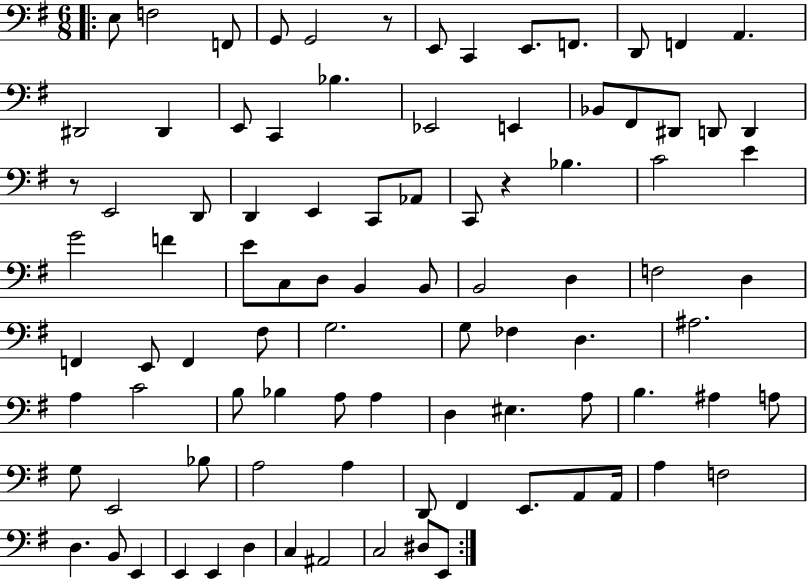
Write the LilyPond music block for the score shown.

{
  \clef bass
  \numericTimeSignature
  \time 6/8
  \key g \major
  \repeat volta 2 { \bar ".|:" e8 f2 f,8 | g,8 g,2 r8 | e,8 c,4 e,8. f,8. | d,8 f,4 a,4. | \break dis,2 dis,4 | e,8 c,4 bes4. | ees,2 e,4 | bes,8 fis,8 dis,8 d,8 d,4 | \break r8 e,2 d,8 | d,4 e,4 c,8 aes,8 | c,8 r4 bes4. | c'2 e'4 | \break g'2 f'4 | e'8 c8 d8 b,4 b,8 | b,2 d4 | f2 d4 | \break f,4 e,8 f,4 fis8 | g2. | g8 fes4 d4. | ais2. | \break a4 c'2 | b8 bes4 a8 a4 | d4 eis4. a8 | b4. ais4 a8 | \break g8 e,2 bes8 | a2 a4 | d,8 fis,4 e,8. a,8 a,16 | a4 f2 | \break d4. b,8 e,4 | e,4 e,4 d4 | c4 ais,2 | c2 dis8 e,8 | \break }
}